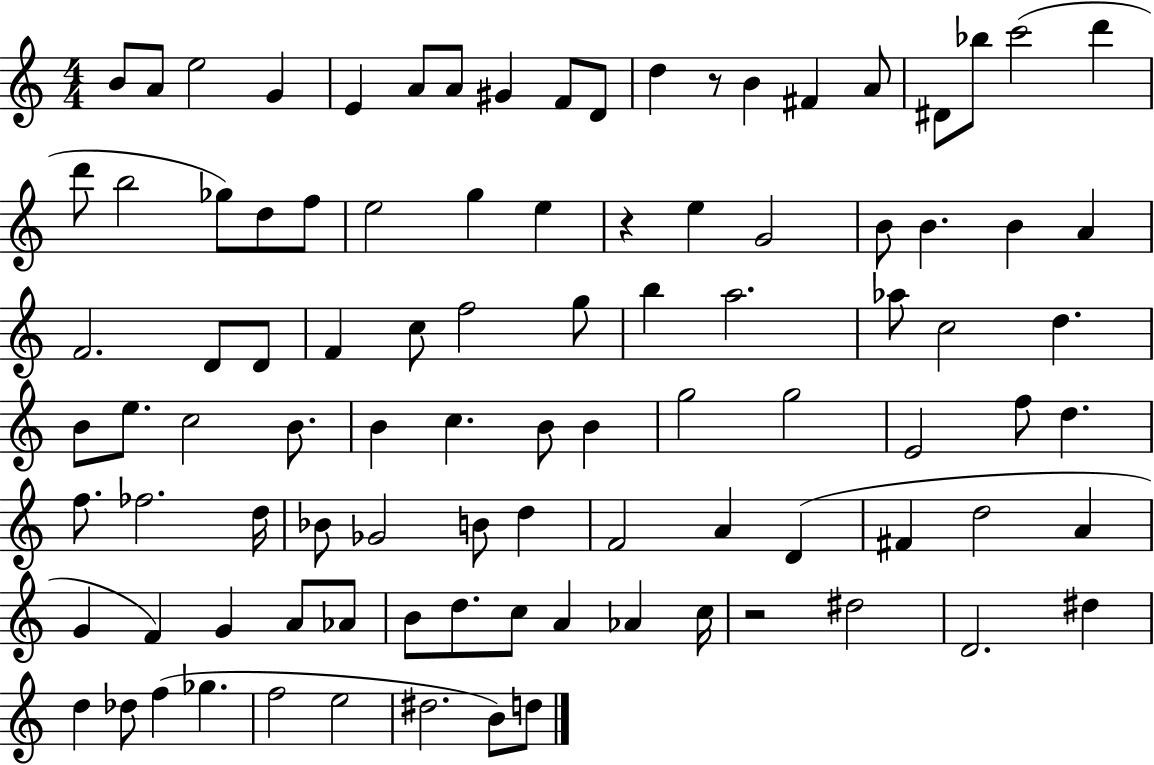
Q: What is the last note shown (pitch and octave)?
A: D5